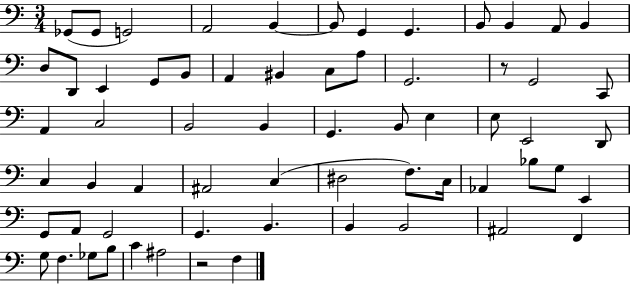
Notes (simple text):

Gb2/e Gb2/e G2/h A2/h B2/q B2/e G2/q G2/q. B2/e B2/q A2/e B2/q D3/e D2/e E2/q G2/e B2/e A2/q B#2/q C3/e A3/e G2/h. R/e G2/h C2/e A2/q C3/h B2/h B2/q G2/q. B2/e E3/q E3/e E2/h D2/e C3/q B2/q A2/q A#2/h C3/q D#3/h F3/e. C3/s Ab2/q Bb3/e G3/e E2/q G2/e A2/e G2/h G2/q. B2/q. B2/q B2/h A#2/h F2/q G3/e F3/q. Gb3/e B3/e C4/q A#3/h R/h F3/q